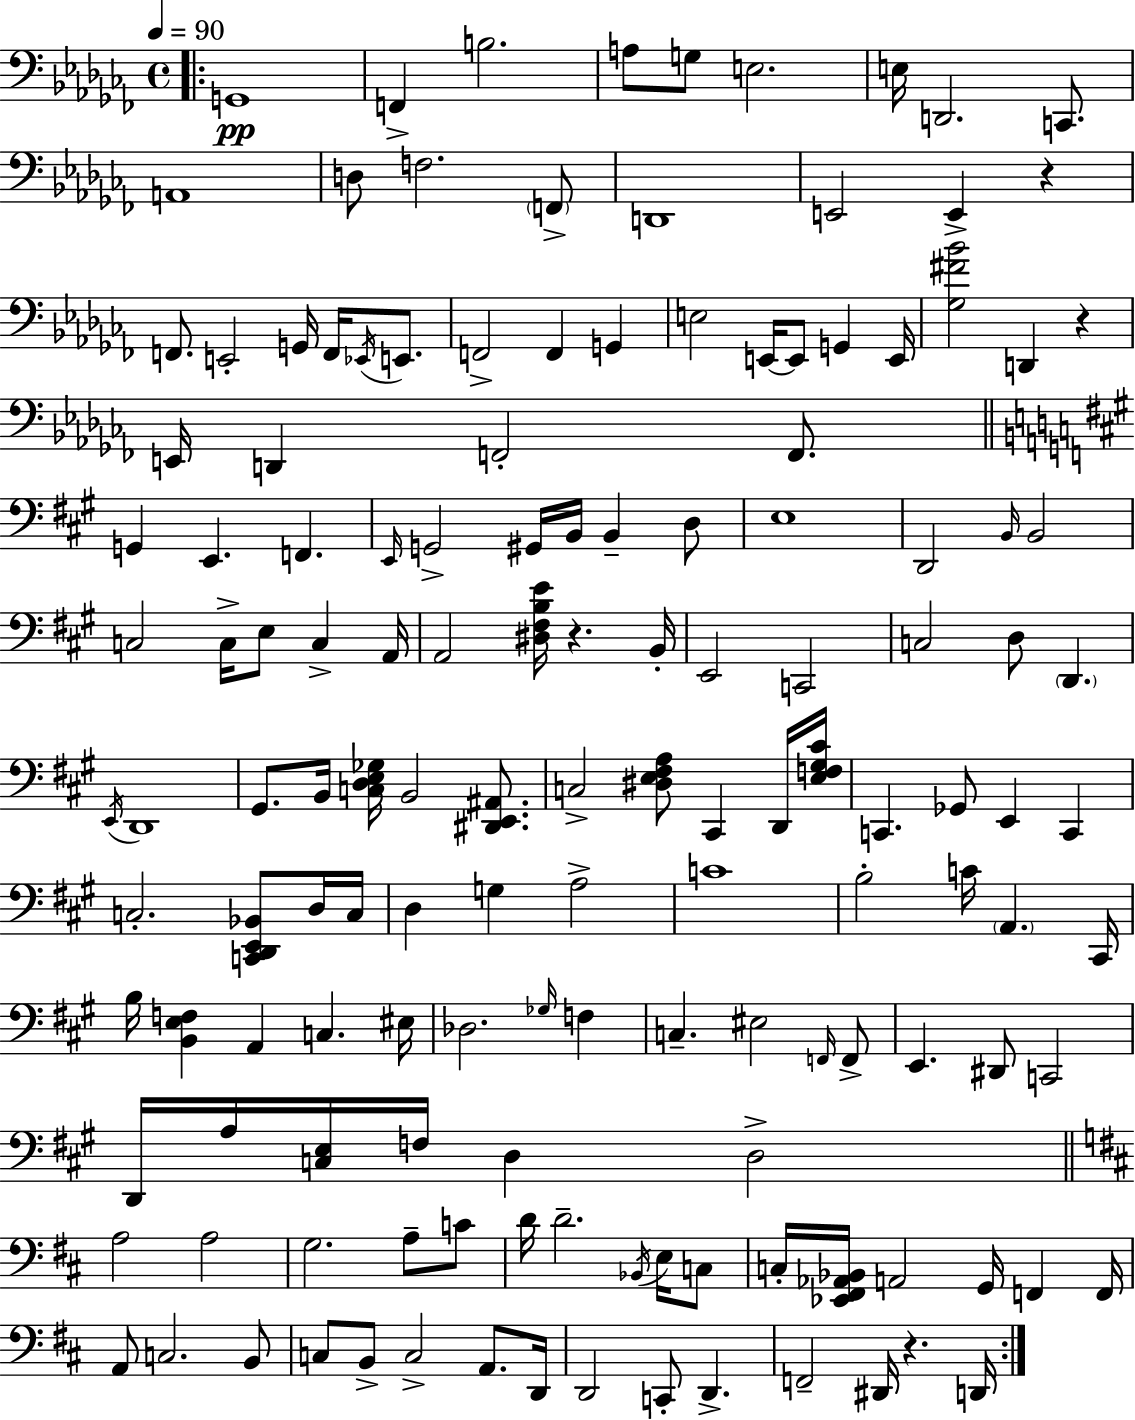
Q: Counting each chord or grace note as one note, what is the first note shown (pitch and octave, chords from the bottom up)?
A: G2